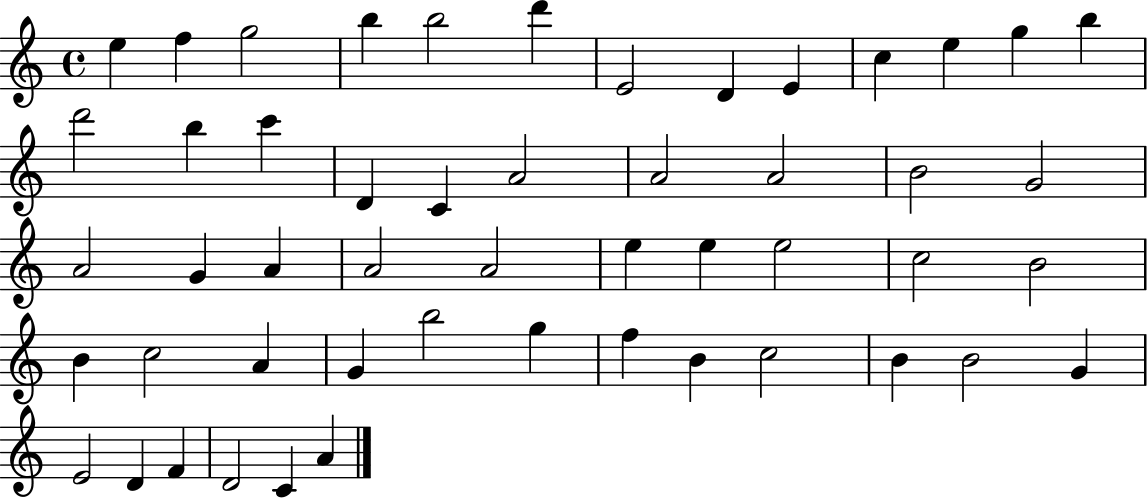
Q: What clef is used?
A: treble